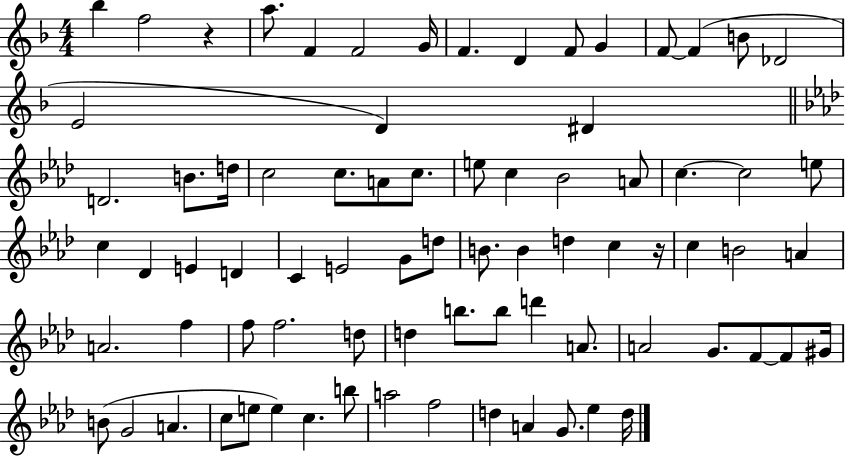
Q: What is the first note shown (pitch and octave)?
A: Bb5